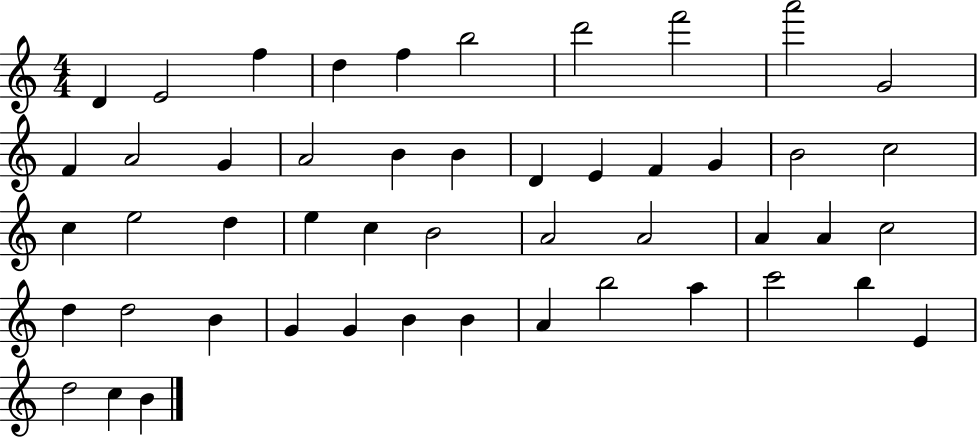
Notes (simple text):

D4/q E4/h F5/q D5/q F5/q B5/h D6/h F6/h A6/h G4/h F4/q A4/h G4/q A4/h B4/q B4/q D4/q E4/q F4/q G4/q B4/h C5/h C5/q E5/h D5/q E5/q C5/q B4/h A4/h A4/h A4/q A4/q C5/h D5/q D5/h B4/q G4/q G4/q B4/q B4/q A4/q B5/h A5/q C6/h B5/q E4/q D5/h C5/q B4/q